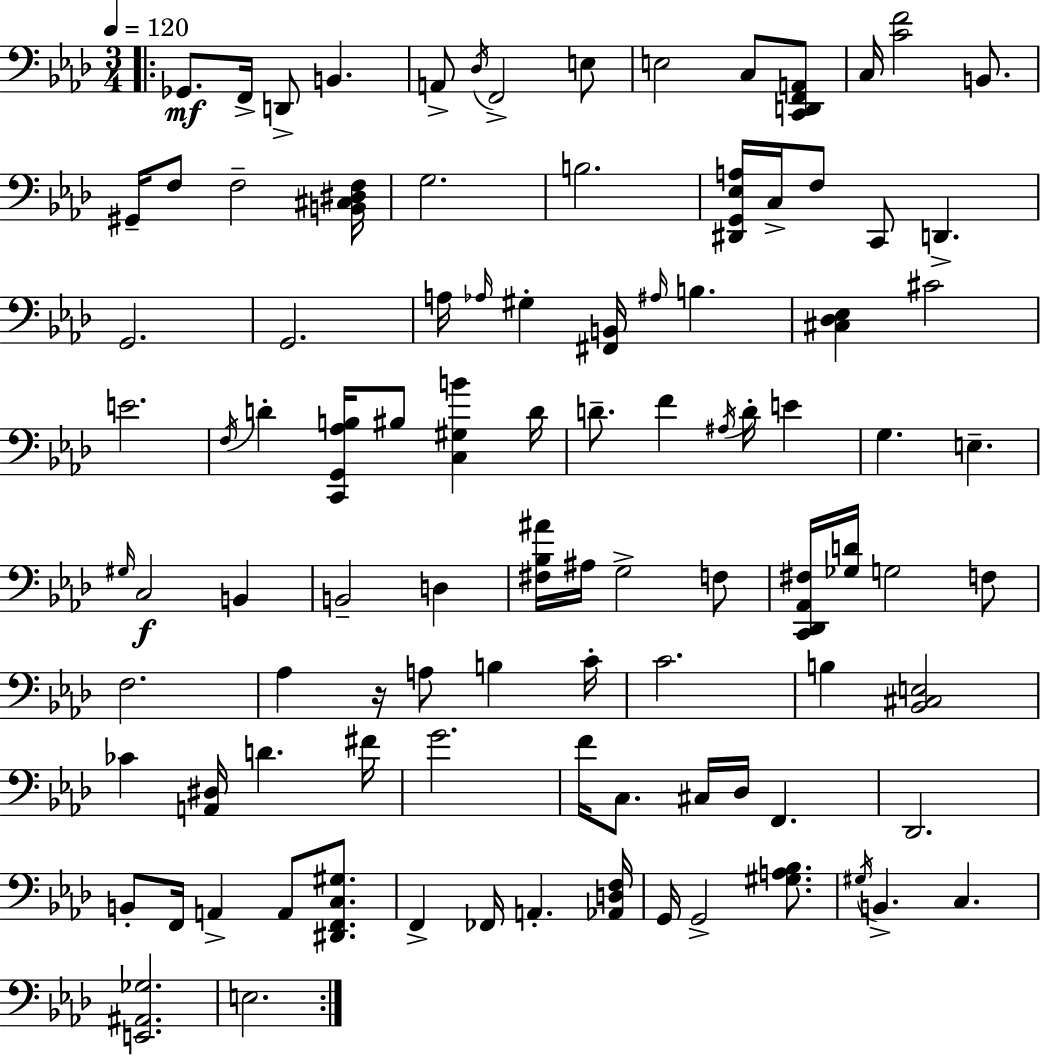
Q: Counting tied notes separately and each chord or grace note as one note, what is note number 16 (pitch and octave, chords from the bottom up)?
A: F3